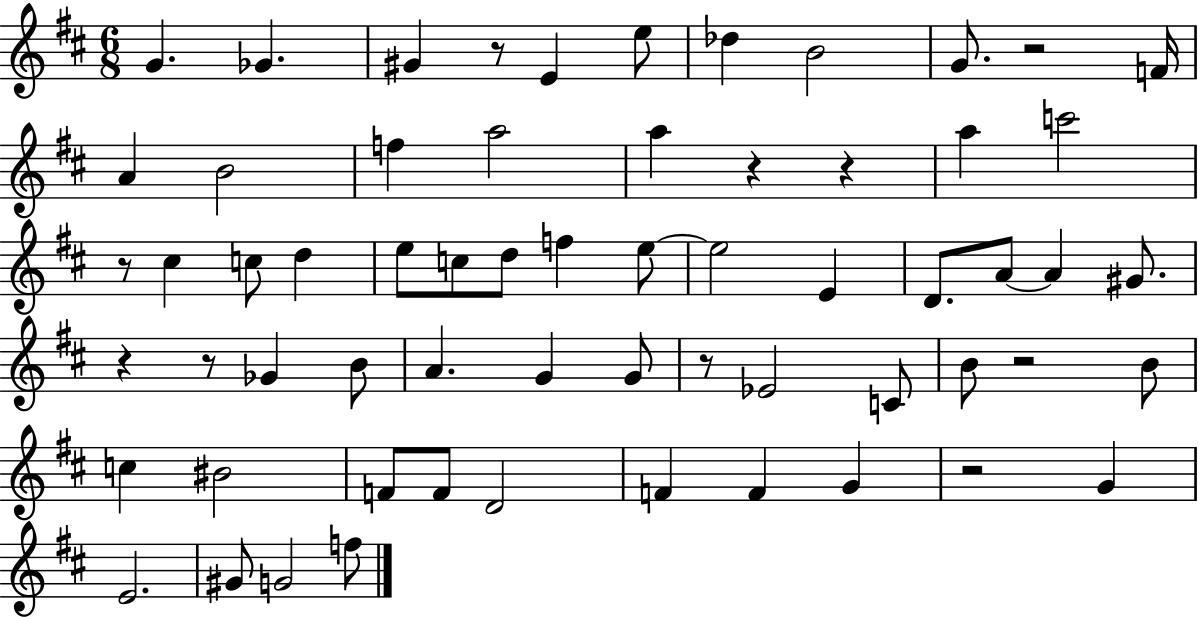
{
  \clef treble
  \numericTimeSignature
  \time 6/8
  \key d \major
  g'4. ges'4. | gis'4 r8 e'4 e''8 | des''4 b'2 | g'8. r2 f'16 | \break a'4 b'2 | f''4 a''2 | a''4 r4 r4 | a''4 c'''2 | \break r8 cis''4 c''8 d''4 | e''8 c''8 d''8 f''4 e''8~ | e''2 e'4 | d'8. a'8~ a'4 gis'8. | \break r4 r8 ges'4 b'8 | a'4. g'4 g'8 | r8 ees'2 c'8 | b'8 r2 b'8 | \break c''4 bis'2 | f'8 f'8 d'2 | f'4 f'4 g'4 | r2 g'4 | \break e'2. | gis'8 g'2 f''8 | \bar "|."
}